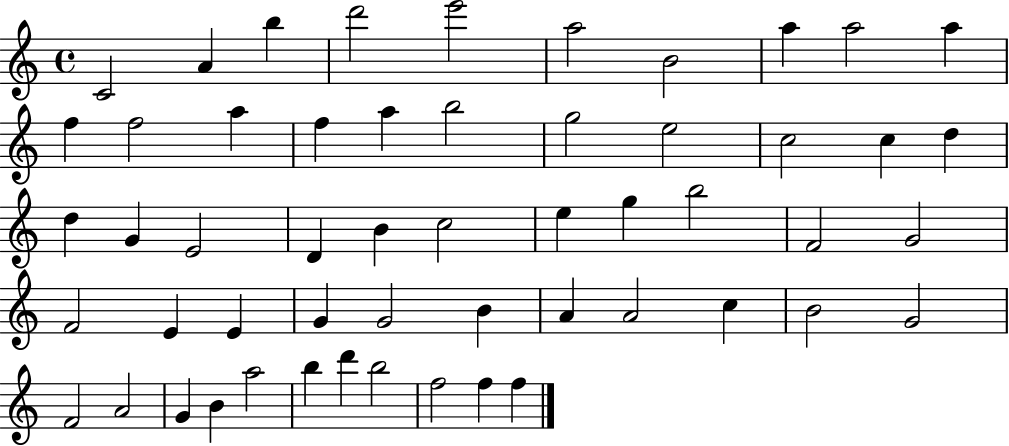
C4/h A4/q B5/q D6/h E6/h A5/h B4/h A5/q A5/h A5/q F5/q F5/h A5/q F5/q A5/q B5/h G5/h E5/h C5/h C5/q D5/q D5/q G4/q E4/h D4/q B4/q C5/h E5/q G5/q B5/h F4/h G4/h F4/h E4/q E4/q G4/q G4/h B4/q A4/q A4/h C5/q B4/h G4/h F4/h A4/h G4/q B4/q A5/h B5/q D6/q B5/h F5/h F5/q F5/q